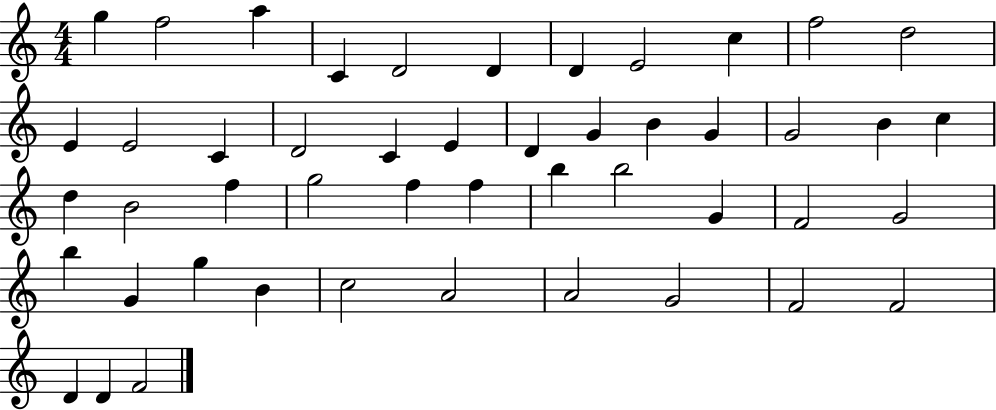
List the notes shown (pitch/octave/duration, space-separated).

G5/q F5/h A5/q C4/q D4/h D4/q D4/q E4/h C5/q F5/h D5/h E4/q E4/h C4/q D4/h C4/q E4/q D4/q G4/q B4/q G4/q G4/h B4/q C5/q D5/q B4/h F5/q G5/h F5/q F5/q B5/q B5/h G4/q F4/h G4/h B5/q G4/q G5/q B4/q C5/h A4/h A4/h G4/h F4/h F4/h D4/q D4/q F4/h